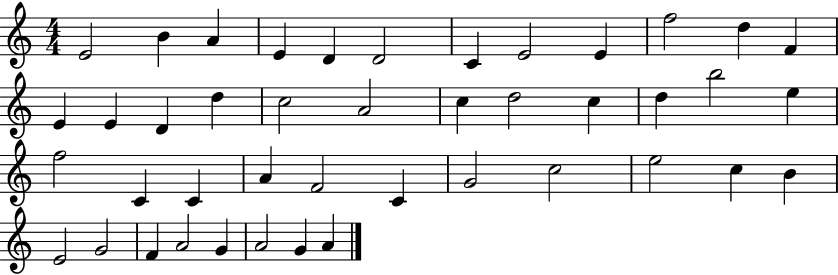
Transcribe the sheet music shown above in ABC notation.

X:1
T:
M:4/4
L:1/8
K:C
E4 B2 A2 | E2 D2 D4 | C2 E4 E2 | f4 d2 F2 |
E2 E2 D2 d2 | c4 A4 | c2 d4 c2 | d2 b4 e2 |
f4 C2 C2 | A2 F4 C2 | G4 c4 | e4 c2 B2 |
E4 G4 | F2 A4 G2 | A4 G2 A2 |]